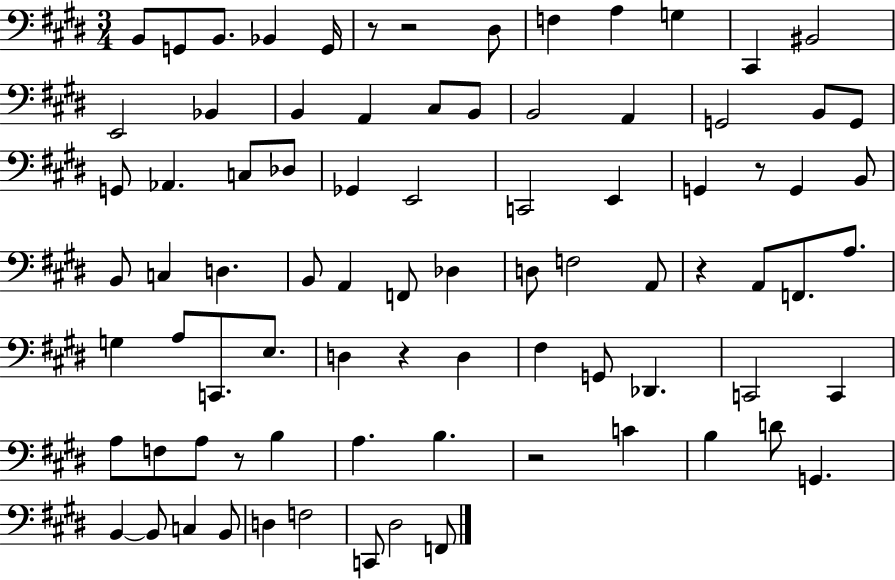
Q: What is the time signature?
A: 3/4